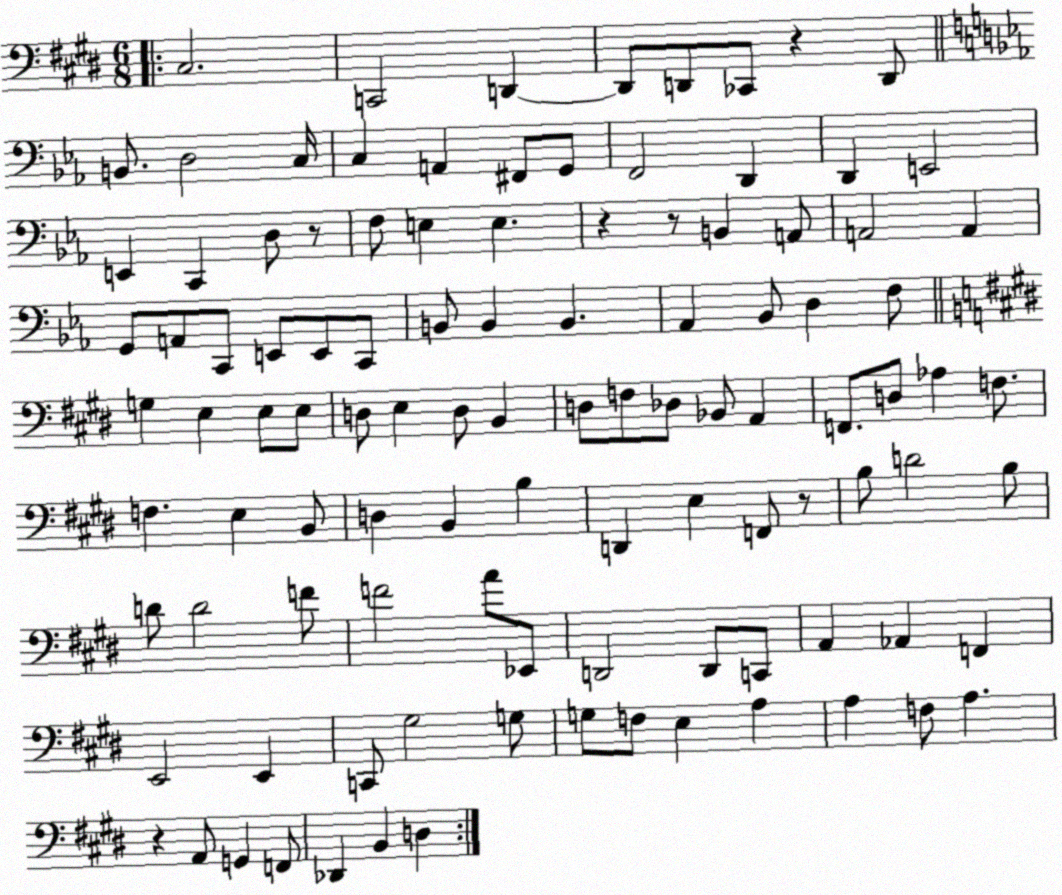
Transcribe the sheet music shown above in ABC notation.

X:1
T:
M:6/8
L:1/8
K:E clef=bass
|: C,6 | =C,,4 =D,,2- | =D,, =D,, _C,, z2 =D,, ||
K:Eb clef=bass
=B,,3/2 D,4 C,/2 | C,2 =A,,2 ^F,, G,, | F,,4 D,,2 | D,,2 =E,,4 |
=E,,2 C,,2 D, z | F, =E,2 =E,3 | z2 z =B,,2 =A,, | =A,,4 =A,,2 |
G,, =A,, C,, =E,, =E,, C,, | =B,, =B,,2 =B,,3 | A,,2 B,, D,2 F, ||
K:E clef=bass
=G,2 E,2 E, E, | =D, E,2 =D, B,,2 | =D, =F, _D, _B,, A,,2 | =F,,3/2 =D, _A,2 =F,3/2 |
=F,3 E,2 B,, | =D,2 B,,2 B,2 | =D,,2 E,2 =F,, z | B, =D4 B, |
=D =D4 =F | =F4 A _E,, | =D,,4 =D,, =C,, | A,,2 _A,,2 =F,,2 |
E,,4 E,,2 | =C,, G,4 =G, | =G, =F, E,2 A,2 | A,2 =F, A,3 |
z2 A,, =G,,2 =F,, | _D,,2 B,,2 =D,2 :|